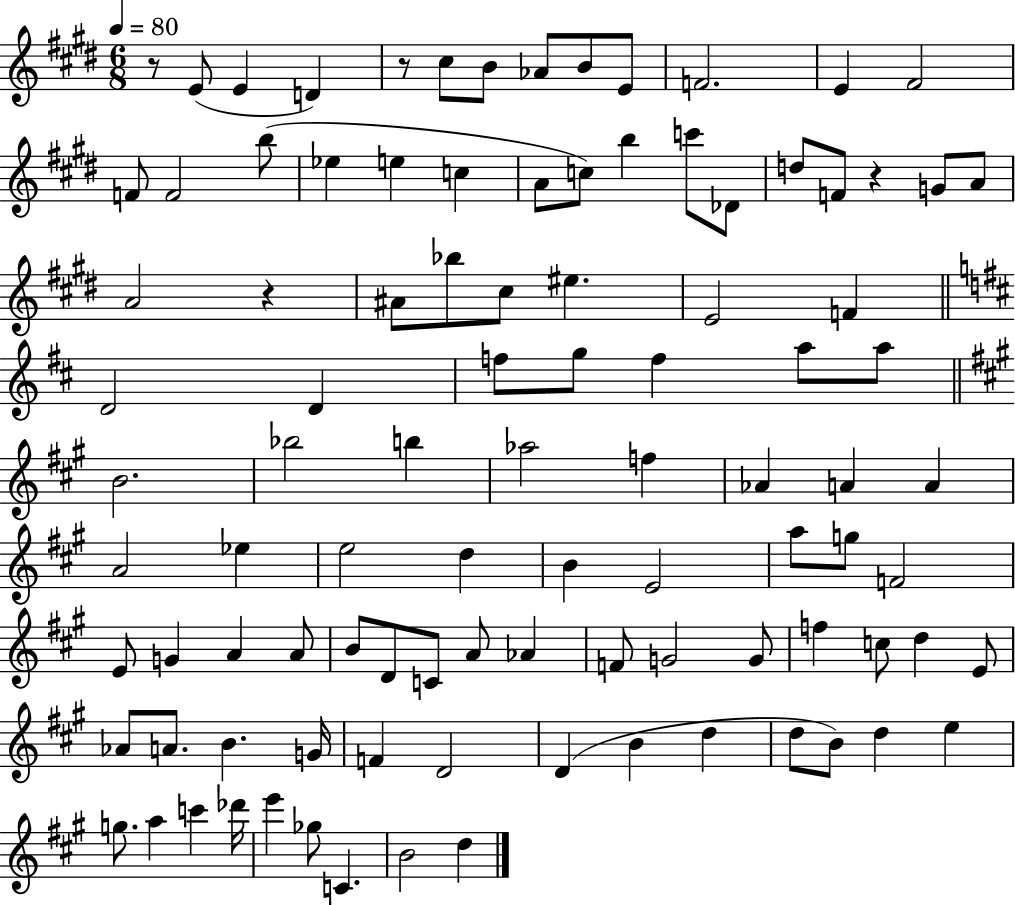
{
  \clef treble
  \numericTimeSignature
  \time 6/8
  \key e \major
  \tempo 4 = 80
  r8 e'8( e'4 d'4) | r8 cis''8 b'8 aes'8 b'8 e'8 | f'2. | e'4 fis'2 | \break f'8 f'2 b''8( | ees''4 e''4 c''4 | a'8 c''8) b''4 c'''8 des'8 | d''8 f'8 r4 g'8 a'8 | \break a'2 r4 | ais'8 bes''8 cis''8 eis''4. | e'2 f'4 | \bar "||" \break \key b \minor d'2 d'4 | f''8 g''8 f''4 a''8 a''8 | \bar "||" \break \key a \major b'2. | bes''2 b''4 | aes''2 f''4 | aes'4 a'4 a'4 | \break a'2 ees''4 | e''2 d''4 | b'4 e'2 | a''8 g''8 f'2 | \break e'8 g'4 a'4 a'8 | b'8 d'8 c'8 a'8 aes'4 | f'8 g'2 g'8 | f''4 c''8 d''4 e'8 | \break aes'8 a'8. b'4. g'16 | f'4 d'2 | d'4( b'4 d''4 | d''8 b'8) d''4 e''4 | \break g''8. a''4 c'''4 des'''16 | e'''4 ges''8 c'4. | b'2 d''4 | \bar "|."
}